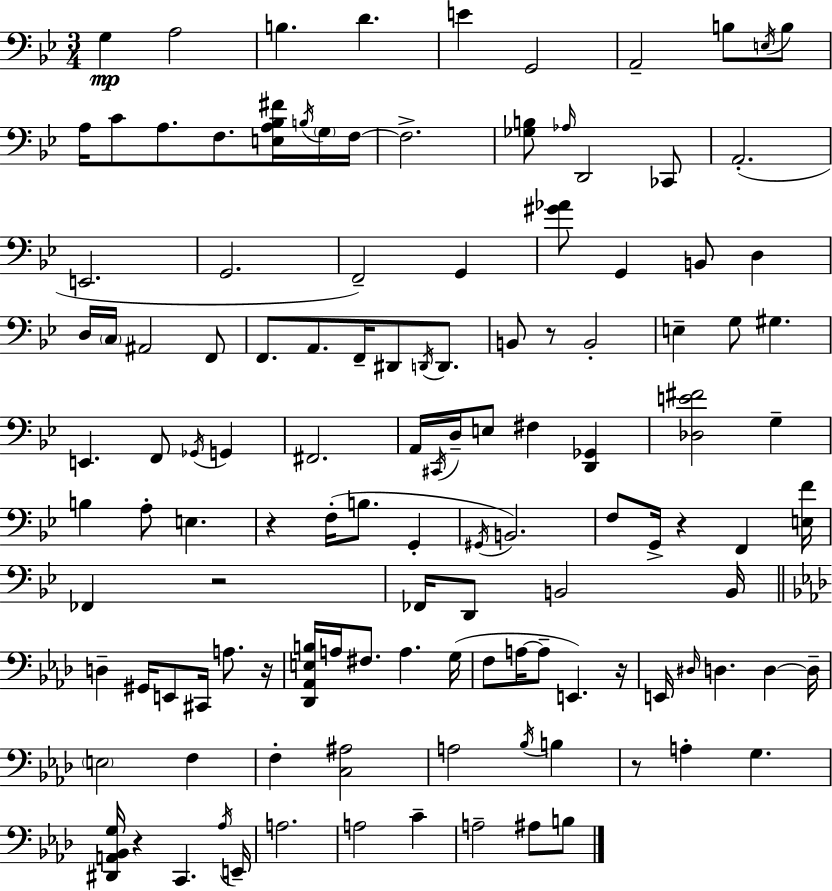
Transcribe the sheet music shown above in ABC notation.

X:1
T:
M:3/4
L:1/8
K:Gm clef=bass
!mp!G,2 A,4 | =B,3 D3 | =E2 G,,4 | !tenuto!A,,4 =B, {/=E,/2} =B, |
A,/2 C A,3/2 F,3/2 [=E,A,B,^F]/2 {/=B,/2} G,/2 =F,/2- | !accent!F,6 | [_G,=B,] {_A,/2} D,,4 _C,, | (.A,,6 |
=E,,6 | G,,6 | !tenuto!F,,4) G,,2 | [^G_A] =G,,2 =B,, D,2 |
D,/2 C,/2 ^A,,4 F,, | F,,3/2 A,,3/2 !tenuto!F,,/2 ^D,, {/=D,,/2} =D,,3/2 | =B,, z .=B,,4 | !tenuto!=E,2 G, ^G,3 |
=E,,3 F,, {/_G,,/2} =G,,2 | ^F,,6 | A,,/2 {/^C,,/2} !tenuto!D,/2 =E, ^F,2 [D,,_G,,]2 | [_D,=E^F]4 !tenuto!G,2 |
=B,2 .A, =E,3 | z2 (.F,/2 =B,3/2 .G,,2 | {/^G,,/2} =B,,6) | F, !accent!G,,/2 z2 F,,2 [=E,F]/2 |
_F,,2 z4 | _F,,/2 D,, =B,,4 =B,,/2 ||
K:Ab clef=bass
!tenuto!=D,2 ^G,,/2 =E,, ^C,,/2 =A,3/2 z/2 | [D,,A,,=E,=B,]/2 =A,/2 ^F,3/2 =A,3 (G,/2 | F, =A,/2- !tenuto!=A, =E,,3) z/2 | =E,,/2 {^D,/2} =D,3 =D,2- !tenuto!=D,/2 |
=E,4 F,2 | .F,2 [C,^A,]4 | =A,4 {/B,/2} =B,2 | z .=A,2 G,3 |
[^D,,=A,,B,,G,]/2 z2 C,,3 {/_A,/2} !tenuto!=E,,/2 | =A,6 | =A,4 !tenuto!C2 | !tenuto!=A,4 ^A, =B, |]